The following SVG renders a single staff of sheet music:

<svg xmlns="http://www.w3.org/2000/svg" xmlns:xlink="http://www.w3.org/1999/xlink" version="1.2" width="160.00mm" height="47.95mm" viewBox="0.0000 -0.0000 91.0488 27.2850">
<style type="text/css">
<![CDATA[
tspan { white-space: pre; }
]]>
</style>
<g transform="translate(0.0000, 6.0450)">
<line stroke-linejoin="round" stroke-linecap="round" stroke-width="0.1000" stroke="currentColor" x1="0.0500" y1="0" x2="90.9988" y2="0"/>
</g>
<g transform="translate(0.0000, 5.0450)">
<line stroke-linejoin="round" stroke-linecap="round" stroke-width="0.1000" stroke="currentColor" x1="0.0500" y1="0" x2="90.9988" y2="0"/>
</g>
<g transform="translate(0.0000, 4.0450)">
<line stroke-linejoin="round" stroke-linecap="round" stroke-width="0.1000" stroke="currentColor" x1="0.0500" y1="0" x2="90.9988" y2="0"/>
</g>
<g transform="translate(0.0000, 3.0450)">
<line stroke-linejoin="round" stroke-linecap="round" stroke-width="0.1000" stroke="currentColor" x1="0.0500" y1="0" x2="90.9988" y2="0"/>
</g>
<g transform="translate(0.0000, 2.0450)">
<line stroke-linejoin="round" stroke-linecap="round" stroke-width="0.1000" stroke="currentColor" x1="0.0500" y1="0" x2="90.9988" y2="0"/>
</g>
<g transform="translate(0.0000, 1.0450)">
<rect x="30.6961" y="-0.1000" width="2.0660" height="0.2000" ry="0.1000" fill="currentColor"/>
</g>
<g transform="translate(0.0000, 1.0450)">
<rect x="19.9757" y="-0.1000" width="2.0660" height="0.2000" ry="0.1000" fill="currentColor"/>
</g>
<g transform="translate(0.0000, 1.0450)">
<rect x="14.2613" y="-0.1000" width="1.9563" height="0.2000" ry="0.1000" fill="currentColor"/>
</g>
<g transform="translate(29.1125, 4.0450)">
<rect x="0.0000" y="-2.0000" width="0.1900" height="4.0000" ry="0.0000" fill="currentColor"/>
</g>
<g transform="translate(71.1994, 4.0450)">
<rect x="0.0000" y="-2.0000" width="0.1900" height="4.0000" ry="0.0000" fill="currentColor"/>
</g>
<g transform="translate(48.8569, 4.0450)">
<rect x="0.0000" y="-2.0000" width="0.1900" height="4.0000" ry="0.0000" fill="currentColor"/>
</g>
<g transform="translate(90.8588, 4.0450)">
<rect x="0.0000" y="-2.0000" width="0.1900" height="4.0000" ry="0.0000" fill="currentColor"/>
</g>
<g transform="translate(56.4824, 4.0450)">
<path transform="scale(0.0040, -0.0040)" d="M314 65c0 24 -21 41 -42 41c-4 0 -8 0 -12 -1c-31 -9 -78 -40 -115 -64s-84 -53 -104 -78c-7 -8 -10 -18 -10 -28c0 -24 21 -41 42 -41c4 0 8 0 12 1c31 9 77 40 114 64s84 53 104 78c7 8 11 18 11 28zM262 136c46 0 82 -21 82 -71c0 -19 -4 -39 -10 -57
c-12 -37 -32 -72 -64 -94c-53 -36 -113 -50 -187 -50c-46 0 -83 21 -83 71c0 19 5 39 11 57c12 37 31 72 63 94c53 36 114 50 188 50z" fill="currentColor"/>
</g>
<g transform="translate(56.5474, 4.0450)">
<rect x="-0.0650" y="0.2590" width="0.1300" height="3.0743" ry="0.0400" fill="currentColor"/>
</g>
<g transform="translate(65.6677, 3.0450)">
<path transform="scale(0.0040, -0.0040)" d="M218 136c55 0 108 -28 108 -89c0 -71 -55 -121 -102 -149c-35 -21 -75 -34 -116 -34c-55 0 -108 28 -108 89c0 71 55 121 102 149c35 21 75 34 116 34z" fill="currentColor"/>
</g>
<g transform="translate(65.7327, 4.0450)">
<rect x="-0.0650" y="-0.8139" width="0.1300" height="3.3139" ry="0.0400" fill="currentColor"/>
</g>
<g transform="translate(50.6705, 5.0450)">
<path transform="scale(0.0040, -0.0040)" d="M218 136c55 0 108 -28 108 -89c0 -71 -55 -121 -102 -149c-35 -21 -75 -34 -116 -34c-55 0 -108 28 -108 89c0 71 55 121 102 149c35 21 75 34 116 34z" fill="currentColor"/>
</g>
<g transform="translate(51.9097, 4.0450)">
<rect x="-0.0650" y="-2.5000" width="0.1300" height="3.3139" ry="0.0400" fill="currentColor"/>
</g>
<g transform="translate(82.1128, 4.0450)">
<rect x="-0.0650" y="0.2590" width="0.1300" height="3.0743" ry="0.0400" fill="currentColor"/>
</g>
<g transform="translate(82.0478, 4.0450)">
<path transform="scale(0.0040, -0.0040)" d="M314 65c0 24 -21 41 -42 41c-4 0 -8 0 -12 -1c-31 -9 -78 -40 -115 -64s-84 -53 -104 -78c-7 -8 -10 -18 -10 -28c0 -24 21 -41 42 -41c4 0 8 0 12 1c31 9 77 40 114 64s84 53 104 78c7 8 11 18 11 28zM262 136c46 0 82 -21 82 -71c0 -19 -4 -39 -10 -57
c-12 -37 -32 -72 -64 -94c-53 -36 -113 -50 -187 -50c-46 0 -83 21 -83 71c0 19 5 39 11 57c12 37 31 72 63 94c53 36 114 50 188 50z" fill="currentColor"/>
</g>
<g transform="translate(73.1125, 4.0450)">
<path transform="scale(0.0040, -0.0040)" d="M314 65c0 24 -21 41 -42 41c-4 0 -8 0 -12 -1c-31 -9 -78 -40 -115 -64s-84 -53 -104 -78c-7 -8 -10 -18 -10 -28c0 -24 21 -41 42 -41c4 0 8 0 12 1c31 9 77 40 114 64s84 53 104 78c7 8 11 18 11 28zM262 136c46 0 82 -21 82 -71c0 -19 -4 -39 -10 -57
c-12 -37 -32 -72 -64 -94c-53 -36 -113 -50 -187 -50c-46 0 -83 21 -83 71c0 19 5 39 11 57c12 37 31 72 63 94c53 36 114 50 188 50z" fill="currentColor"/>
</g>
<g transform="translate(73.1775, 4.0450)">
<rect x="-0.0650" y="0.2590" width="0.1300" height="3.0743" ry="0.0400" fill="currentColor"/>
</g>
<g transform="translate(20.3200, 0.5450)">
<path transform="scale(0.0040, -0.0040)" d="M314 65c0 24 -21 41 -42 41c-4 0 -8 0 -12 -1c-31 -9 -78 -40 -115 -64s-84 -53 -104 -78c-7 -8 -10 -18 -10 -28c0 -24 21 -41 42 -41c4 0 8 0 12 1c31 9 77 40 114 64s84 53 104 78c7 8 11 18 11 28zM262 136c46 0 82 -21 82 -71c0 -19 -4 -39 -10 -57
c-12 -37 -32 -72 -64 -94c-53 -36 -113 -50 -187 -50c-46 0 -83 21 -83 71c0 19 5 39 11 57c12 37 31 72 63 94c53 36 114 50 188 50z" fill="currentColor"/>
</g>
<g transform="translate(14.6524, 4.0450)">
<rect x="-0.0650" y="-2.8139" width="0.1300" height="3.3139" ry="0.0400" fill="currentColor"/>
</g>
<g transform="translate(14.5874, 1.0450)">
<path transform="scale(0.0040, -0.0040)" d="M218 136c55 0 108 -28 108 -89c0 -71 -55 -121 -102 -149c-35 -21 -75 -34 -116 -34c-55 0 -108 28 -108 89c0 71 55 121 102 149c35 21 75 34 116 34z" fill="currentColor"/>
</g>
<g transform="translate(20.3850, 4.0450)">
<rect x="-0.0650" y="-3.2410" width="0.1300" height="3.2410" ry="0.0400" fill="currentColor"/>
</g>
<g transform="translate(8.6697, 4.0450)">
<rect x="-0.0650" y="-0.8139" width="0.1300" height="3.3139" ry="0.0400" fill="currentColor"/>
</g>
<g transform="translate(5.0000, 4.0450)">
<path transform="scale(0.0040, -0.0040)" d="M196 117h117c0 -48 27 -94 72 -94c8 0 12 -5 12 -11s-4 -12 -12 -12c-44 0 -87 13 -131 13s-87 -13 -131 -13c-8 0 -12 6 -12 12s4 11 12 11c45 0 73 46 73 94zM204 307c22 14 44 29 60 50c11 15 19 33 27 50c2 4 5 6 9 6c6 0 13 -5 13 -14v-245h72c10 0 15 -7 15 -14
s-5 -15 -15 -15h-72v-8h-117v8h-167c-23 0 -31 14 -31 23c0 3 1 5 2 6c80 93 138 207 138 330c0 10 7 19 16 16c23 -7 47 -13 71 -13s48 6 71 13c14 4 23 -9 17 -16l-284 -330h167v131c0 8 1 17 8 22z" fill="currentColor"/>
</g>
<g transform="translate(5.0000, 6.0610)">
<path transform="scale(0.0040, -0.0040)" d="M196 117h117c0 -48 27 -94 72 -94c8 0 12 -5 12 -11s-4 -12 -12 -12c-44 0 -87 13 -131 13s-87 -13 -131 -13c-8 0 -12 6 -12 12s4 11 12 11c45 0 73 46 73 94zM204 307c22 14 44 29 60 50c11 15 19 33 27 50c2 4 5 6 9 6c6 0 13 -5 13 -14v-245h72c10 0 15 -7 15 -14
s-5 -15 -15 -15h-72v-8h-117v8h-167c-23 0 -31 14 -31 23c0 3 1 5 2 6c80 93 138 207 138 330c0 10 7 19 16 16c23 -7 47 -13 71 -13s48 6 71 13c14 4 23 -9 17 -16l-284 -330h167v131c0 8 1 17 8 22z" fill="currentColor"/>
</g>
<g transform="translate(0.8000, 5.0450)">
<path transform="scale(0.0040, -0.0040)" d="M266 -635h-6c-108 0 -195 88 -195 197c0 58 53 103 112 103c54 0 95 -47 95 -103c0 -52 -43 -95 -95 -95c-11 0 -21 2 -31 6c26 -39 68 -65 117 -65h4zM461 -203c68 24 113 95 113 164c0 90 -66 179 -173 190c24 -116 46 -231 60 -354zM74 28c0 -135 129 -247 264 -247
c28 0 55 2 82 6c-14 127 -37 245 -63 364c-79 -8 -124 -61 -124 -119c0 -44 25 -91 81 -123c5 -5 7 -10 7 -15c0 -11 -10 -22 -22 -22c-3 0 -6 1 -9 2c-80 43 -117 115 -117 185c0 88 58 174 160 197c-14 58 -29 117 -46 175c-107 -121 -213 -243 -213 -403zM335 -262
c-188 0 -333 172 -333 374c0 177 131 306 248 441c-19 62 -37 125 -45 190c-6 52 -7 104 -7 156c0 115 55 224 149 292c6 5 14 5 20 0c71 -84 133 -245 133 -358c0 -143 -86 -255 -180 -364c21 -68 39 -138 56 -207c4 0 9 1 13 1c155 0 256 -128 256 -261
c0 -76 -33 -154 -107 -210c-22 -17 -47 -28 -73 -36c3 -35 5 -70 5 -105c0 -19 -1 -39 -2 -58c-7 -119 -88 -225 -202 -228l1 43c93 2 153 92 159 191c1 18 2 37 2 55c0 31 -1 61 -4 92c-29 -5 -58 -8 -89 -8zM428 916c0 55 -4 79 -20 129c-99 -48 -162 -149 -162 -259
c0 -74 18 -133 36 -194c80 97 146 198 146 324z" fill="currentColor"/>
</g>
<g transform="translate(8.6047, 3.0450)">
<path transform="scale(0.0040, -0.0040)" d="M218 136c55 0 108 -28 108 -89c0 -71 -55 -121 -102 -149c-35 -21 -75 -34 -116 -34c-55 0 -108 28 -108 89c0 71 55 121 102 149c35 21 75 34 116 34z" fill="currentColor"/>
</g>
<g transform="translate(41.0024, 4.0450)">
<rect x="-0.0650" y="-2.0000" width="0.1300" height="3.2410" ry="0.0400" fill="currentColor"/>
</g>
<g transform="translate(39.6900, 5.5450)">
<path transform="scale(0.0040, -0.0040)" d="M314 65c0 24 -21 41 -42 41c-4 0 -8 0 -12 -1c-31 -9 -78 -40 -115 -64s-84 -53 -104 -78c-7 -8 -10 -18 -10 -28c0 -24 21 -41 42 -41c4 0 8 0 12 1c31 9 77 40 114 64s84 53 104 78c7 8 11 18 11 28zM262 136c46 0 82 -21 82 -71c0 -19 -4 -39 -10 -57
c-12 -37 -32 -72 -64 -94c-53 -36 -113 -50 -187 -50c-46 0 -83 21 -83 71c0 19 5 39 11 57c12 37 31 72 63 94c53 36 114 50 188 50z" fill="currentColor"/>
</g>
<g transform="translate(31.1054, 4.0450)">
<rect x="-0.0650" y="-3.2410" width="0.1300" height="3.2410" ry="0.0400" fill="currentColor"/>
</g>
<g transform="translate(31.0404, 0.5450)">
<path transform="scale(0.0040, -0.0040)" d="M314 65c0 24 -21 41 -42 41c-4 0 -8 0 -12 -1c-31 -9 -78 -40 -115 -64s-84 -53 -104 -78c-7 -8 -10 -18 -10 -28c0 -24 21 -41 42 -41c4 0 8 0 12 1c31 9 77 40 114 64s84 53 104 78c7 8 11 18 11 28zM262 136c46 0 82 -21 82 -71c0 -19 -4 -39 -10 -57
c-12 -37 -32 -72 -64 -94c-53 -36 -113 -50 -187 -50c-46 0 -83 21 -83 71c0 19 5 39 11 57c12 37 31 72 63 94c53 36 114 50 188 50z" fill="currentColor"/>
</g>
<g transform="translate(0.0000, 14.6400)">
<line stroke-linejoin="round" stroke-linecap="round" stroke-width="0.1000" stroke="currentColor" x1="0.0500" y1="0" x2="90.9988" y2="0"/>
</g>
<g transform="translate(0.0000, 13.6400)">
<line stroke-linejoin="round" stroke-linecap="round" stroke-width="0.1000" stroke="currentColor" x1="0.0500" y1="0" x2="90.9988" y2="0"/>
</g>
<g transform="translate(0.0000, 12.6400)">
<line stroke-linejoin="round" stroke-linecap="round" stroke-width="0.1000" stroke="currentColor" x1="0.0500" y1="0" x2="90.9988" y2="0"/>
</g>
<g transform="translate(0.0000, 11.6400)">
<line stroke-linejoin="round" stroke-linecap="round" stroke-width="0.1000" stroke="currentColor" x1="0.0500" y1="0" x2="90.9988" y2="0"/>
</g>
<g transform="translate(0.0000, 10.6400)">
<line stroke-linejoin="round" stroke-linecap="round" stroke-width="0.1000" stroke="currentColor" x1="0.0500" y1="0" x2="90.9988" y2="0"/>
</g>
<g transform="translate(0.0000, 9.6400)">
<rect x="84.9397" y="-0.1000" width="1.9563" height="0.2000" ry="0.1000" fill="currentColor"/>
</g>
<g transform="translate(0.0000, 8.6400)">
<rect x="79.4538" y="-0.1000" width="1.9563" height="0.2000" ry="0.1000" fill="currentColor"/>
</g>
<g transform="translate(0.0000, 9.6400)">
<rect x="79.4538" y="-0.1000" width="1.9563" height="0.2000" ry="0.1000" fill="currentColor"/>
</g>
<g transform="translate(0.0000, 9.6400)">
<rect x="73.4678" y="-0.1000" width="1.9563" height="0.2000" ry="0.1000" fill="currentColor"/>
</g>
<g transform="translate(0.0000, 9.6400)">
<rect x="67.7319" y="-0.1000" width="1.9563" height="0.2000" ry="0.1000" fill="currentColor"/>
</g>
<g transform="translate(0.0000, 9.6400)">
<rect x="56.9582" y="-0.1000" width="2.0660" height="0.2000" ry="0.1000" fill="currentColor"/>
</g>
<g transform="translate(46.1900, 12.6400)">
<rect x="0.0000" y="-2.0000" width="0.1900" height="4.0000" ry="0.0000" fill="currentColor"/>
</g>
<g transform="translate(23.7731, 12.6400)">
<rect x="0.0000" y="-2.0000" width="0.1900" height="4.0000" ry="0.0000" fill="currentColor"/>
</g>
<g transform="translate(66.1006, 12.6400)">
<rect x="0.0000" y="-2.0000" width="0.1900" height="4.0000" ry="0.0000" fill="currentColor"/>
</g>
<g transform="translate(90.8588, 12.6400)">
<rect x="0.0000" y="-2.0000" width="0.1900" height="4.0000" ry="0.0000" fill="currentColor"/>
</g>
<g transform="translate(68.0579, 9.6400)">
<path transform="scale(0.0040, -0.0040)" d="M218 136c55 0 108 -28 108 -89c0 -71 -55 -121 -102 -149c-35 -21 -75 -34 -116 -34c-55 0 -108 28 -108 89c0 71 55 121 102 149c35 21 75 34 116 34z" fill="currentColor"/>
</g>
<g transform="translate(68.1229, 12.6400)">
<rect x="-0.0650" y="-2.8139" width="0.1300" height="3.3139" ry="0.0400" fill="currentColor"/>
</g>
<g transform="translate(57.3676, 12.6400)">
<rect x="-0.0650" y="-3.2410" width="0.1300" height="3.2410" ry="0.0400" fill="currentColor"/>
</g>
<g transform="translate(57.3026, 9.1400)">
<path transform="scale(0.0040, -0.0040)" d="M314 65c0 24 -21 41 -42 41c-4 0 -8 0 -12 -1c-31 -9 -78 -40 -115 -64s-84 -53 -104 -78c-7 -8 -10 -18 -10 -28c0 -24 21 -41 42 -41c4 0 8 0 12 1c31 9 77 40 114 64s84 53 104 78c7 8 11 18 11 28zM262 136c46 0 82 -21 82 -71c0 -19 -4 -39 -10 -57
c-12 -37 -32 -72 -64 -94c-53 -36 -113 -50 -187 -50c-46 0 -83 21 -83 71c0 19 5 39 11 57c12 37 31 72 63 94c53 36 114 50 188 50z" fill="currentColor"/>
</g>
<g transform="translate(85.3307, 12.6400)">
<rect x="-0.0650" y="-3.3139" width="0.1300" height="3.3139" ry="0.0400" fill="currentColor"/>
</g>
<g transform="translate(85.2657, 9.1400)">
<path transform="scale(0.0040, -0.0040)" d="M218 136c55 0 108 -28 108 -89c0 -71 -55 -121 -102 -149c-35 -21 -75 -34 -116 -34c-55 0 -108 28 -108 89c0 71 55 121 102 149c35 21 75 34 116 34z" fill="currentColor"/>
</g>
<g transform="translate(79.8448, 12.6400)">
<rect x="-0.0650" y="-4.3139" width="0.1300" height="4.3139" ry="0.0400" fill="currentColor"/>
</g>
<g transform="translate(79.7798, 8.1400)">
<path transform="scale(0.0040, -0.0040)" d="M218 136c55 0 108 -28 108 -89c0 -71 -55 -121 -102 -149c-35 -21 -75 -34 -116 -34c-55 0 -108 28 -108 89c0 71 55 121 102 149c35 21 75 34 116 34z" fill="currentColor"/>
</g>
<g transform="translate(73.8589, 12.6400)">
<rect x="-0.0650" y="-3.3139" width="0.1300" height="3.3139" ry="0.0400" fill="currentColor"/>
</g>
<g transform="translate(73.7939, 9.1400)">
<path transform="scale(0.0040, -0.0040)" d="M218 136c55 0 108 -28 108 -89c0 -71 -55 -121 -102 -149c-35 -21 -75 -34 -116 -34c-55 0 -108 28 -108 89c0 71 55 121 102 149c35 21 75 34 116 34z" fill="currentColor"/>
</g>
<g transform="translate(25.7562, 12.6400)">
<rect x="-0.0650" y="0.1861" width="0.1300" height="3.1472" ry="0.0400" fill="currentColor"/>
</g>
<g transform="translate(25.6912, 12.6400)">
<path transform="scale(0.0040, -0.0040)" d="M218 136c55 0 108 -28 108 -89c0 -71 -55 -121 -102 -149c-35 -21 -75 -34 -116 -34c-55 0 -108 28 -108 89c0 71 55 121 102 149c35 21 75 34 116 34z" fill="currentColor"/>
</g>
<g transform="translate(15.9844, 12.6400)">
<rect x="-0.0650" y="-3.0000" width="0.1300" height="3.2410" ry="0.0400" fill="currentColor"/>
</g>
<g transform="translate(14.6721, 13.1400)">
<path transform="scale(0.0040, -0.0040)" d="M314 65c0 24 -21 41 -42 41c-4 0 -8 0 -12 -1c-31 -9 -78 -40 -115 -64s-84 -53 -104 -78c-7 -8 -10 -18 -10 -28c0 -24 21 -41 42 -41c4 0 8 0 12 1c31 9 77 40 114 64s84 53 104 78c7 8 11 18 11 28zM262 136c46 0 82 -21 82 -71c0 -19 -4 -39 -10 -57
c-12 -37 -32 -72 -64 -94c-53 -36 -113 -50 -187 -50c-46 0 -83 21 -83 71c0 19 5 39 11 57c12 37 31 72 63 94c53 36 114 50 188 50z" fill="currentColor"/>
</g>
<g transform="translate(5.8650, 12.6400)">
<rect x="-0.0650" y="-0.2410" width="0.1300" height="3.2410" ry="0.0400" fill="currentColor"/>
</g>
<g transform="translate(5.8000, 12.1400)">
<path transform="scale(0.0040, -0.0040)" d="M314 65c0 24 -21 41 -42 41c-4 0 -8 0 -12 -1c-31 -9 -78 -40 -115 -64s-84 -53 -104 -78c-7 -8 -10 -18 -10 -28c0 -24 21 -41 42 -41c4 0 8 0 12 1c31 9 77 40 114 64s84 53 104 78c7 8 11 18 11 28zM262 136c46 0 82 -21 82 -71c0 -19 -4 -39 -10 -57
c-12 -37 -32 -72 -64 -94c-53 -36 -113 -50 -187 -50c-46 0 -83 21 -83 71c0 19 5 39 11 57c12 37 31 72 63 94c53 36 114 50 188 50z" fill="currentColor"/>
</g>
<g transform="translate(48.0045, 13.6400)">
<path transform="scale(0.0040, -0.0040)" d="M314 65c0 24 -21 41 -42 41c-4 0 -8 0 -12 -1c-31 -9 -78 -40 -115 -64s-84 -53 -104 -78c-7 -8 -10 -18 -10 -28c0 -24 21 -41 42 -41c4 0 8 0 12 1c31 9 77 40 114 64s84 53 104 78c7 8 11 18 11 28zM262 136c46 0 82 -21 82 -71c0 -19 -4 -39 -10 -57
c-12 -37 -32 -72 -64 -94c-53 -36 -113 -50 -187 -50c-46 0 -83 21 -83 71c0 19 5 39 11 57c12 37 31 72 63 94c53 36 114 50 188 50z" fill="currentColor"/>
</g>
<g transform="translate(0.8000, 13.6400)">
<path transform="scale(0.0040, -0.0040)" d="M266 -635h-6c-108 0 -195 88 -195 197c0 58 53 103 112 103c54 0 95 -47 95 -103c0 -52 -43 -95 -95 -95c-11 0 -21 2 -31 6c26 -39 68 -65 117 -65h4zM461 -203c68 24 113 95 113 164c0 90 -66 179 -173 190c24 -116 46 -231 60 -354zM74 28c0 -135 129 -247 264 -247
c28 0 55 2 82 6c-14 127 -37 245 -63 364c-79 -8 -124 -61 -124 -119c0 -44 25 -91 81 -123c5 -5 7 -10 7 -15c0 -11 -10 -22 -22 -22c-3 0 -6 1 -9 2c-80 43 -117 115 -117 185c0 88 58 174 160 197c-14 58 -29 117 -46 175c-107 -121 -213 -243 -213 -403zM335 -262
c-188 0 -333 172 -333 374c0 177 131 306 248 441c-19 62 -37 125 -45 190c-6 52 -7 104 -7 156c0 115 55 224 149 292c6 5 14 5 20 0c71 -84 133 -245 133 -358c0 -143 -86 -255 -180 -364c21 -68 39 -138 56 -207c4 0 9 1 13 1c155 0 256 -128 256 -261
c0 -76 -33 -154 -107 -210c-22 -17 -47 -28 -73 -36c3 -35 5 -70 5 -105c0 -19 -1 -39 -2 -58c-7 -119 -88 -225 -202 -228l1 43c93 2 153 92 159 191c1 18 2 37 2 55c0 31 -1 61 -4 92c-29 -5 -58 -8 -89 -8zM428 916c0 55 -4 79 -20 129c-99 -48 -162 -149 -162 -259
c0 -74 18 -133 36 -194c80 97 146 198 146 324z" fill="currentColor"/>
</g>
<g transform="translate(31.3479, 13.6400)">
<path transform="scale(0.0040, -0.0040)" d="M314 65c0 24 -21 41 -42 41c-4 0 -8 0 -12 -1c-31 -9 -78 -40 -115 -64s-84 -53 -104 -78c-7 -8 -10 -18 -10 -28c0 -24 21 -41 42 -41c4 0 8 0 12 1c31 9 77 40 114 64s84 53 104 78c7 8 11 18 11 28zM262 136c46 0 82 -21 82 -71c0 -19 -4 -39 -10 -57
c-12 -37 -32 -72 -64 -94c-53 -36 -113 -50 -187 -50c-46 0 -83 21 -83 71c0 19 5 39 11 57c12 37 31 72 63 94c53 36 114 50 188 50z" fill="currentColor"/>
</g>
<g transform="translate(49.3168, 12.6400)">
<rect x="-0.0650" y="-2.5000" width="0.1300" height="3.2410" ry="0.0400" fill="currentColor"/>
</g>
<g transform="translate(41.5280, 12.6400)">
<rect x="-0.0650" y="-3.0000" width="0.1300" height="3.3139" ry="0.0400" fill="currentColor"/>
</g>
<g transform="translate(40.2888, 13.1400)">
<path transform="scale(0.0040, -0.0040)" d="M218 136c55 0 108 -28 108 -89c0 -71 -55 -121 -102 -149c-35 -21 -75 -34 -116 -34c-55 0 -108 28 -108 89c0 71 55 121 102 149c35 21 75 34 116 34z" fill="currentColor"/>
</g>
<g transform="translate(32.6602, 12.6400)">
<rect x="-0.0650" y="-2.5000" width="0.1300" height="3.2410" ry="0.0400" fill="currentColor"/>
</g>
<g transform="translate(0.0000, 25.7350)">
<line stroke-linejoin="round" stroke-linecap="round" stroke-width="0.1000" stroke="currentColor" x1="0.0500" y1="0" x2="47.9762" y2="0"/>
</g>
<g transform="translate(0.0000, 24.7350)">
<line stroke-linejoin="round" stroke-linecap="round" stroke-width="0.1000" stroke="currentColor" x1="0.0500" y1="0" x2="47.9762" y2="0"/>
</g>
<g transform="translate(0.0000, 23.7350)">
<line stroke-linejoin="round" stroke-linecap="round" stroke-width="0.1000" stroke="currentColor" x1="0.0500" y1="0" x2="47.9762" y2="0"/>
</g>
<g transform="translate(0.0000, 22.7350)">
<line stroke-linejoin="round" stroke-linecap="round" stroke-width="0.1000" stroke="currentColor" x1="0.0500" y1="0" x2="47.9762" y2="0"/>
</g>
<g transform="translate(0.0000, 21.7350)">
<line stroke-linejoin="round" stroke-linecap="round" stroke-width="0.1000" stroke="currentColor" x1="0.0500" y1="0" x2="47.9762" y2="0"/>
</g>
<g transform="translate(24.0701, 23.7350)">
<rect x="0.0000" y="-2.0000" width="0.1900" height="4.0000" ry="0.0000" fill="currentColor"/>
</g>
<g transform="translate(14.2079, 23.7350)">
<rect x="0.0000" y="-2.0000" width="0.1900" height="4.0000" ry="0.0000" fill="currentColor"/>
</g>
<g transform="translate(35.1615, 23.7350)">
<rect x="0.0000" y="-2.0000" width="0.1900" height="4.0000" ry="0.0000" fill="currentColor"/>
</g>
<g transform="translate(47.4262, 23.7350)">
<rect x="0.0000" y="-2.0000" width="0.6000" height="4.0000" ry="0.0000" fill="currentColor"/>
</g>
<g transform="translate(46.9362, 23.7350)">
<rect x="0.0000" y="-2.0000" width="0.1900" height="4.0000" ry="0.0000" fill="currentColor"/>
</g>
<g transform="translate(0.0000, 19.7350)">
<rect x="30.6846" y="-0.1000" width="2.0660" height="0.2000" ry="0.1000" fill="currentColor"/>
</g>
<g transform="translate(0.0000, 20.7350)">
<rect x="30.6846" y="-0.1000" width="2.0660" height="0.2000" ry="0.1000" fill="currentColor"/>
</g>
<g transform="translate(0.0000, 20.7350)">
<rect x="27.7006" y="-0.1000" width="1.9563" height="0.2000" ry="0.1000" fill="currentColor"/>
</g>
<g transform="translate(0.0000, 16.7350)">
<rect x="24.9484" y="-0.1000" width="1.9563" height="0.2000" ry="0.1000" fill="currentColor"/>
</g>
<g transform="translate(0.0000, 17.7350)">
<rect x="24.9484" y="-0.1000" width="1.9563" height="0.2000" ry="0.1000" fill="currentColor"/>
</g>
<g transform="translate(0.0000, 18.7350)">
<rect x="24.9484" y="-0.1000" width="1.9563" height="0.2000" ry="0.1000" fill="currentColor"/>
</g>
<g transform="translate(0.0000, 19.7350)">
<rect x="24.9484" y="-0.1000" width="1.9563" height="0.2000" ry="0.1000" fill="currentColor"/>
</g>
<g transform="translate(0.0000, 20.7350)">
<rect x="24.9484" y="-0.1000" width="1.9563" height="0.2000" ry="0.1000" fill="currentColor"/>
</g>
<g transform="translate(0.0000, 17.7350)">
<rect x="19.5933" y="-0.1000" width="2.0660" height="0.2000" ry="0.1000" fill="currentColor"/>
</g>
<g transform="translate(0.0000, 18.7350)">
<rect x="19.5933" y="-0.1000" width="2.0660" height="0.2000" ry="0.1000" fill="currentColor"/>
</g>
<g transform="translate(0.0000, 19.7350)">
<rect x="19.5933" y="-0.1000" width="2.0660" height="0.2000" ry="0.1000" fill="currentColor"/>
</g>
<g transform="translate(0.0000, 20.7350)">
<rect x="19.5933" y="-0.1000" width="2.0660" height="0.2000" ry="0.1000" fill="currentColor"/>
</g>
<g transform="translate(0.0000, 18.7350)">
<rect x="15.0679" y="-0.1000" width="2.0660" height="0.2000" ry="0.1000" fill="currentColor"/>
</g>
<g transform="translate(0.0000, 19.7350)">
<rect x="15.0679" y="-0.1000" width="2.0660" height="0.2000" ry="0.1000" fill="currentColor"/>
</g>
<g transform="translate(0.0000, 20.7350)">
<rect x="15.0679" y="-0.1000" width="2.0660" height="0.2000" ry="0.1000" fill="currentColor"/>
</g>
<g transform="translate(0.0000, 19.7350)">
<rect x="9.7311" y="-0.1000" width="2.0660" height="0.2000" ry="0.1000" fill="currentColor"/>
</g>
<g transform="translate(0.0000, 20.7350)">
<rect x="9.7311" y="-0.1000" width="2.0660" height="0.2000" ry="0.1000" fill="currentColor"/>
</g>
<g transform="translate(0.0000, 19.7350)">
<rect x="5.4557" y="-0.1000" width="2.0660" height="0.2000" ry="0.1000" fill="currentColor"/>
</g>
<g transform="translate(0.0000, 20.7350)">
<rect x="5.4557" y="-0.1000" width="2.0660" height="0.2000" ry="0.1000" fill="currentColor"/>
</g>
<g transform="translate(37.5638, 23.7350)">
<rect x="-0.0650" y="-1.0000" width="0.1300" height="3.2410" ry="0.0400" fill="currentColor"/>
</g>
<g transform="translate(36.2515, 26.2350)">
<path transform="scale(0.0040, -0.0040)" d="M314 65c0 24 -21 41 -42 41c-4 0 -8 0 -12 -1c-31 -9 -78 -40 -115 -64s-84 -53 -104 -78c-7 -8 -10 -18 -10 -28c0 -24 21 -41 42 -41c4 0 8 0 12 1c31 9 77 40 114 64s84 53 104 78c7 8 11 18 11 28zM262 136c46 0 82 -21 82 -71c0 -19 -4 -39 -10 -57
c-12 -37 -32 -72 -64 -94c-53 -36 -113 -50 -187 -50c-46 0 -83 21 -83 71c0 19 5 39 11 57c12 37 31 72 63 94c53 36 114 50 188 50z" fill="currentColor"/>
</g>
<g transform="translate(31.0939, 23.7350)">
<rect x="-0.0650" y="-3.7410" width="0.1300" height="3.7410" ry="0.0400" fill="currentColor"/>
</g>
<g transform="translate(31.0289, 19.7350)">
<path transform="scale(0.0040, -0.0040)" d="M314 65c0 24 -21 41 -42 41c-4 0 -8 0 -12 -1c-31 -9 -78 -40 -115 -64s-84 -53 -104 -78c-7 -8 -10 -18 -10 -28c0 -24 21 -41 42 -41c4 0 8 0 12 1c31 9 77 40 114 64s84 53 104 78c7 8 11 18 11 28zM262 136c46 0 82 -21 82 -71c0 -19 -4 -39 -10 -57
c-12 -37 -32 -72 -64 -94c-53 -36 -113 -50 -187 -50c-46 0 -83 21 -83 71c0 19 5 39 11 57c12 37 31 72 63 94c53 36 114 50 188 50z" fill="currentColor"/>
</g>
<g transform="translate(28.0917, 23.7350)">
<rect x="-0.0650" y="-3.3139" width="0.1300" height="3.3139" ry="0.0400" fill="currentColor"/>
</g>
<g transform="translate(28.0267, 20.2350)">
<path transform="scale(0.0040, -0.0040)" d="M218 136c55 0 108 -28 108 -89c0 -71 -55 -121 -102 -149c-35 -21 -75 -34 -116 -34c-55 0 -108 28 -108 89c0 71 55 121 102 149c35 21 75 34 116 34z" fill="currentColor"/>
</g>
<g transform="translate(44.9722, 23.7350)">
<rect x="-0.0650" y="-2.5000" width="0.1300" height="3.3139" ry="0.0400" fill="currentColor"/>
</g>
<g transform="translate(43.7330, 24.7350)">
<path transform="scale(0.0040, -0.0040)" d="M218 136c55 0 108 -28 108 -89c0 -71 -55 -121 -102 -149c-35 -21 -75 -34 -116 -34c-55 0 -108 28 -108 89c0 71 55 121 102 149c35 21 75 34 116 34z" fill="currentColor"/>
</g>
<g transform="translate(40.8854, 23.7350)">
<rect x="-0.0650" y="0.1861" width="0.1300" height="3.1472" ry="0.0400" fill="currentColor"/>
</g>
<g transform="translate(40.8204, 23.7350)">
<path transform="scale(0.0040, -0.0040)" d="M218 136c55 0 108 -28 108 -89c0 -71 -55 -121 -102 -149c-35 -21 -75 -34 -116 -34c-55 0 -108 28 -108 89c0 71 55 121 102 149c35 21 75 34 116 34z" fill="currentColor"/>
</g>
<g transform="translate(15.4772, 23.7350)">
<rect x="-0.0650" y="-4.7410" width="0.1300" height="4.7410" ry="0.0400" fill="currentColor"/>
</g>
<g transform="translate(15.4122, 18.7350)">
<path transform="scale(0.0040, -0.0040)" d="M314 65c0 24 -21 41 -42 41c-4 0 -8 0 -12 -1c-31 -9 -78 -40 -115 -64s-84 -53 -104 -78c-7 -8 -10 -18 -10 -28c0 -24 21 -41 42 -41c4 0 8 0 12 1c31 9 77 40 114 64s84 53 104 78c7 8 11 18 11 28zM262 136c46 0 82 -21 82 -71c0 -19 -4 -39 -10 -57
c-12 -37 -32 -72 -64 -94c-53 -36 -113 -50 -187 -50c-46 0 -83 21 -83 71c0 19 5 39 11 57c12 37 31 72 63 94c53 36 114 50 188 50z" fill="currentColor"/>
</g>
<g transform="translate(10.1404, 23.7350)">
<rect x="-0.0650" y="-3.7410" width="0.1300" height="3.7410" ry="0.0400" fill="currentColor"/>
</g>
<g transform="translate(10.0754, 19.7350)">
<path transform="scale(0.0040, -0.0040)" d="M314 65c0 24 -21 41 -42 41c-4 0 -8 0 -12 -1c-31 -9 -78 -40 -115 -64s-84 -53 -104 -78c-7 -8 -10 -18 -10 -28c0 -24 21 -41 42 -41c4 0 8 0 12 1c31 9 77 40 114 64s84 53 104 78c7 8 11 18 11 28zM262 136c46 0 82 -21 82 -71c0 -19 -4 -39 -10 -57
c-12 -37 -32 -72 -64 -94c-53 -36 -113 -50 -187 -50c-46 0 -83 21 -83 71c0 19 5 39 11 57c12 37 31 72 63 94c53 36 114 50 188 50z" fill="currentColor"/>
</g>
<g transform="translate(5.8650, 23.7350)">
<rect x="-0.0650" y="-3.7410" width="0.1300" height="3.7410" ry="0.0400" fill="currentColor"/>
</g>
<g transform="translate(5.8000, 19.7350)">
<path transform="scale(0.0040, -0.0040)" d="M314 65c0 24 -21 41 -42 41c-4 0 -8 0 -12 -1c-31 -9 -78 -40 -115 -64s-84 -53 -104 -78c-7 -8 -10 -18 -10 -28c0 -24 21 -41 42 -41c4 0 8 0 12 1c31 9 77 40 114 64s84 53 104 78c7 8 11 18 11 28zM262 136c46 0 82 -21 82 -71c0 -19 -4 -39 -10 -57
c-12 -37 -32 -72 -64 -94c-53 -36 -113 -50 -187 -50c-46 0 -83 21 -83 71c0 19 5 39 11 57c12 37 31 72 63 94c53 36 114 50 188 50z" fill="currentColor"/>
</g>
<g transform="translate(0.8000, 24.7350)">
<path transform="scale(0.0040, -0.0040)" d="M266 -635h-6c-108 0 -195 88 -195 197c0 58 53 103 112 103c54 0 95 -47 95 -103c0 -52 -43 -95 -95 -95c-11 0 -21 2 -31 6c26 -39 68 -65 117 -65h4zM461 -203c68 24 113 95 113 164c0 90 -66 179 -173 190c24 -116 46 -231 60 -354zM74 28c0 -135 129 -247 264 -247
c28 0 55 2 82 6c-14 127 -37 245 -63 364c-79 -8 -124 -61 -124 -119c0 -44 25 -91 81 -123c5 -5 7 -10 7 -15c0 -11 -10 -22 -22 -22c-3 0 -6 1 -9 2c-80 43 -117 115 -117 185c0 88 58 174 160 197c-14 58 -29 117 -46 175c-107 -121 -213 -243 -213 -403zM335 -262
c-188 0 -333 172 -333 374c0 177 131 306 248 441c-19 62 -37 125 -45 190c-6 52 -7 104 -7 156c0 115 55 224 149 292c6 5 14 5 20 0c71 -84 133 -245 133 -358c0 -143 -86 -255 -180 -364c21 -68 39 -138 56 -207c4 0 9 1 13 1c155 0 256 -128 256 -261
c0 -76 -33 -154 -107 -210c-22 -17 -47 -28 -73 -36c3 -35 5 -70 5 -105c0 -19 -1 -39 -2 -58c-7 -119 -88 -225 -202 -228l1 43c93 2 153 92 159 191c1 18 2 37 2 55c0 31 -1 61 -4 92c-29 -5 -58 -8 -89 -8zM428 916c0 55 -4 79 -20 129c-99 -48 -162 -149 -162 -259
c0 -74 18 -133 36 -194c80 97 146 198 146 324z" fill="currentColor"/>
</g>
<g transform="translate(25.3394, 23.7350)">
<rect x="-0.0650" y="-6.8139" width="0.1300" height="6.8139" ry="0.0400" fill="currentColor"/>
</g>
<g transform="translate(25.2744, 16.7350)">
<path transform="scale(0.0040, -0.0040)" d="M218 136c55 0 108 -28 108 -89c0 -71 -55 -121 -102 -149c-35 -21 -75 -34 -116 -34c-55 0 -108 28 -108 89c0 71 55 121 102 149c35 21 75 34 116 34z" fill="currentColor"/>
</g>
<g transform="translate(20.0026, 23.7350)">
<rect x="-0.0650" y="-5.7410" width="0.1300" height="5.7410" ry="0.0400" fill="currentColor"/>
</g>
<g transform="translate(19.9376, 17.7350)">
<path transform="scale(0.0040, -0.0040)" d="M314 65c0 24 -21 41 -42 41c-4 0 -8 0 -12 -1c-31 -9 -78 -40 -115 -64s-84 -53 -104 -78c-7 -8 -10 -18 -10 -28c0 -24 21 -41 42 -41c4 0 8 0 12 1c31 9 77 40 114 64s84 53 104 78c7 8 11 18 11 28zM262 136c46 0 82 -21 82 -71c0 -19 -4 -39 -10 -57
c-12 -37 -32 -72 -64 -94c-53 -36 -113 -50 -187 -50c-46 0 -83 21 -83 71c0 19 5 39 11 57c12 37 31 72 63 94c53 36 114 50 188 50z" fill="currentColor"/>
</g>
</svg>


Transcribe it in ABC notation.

X:1
T:
M:4/4
L:1/8
K:C
d2 a2 b4 | b4 F4 | G2 B4 d2 | B4 B4 |
c4 A4 | B2 G4 A2 | G4 b4 | a2 b2 d'2 b2 |
c'4 c'4 | e'4 g'4 | b'2 b2 c'4 | D4 B2 G2 |]